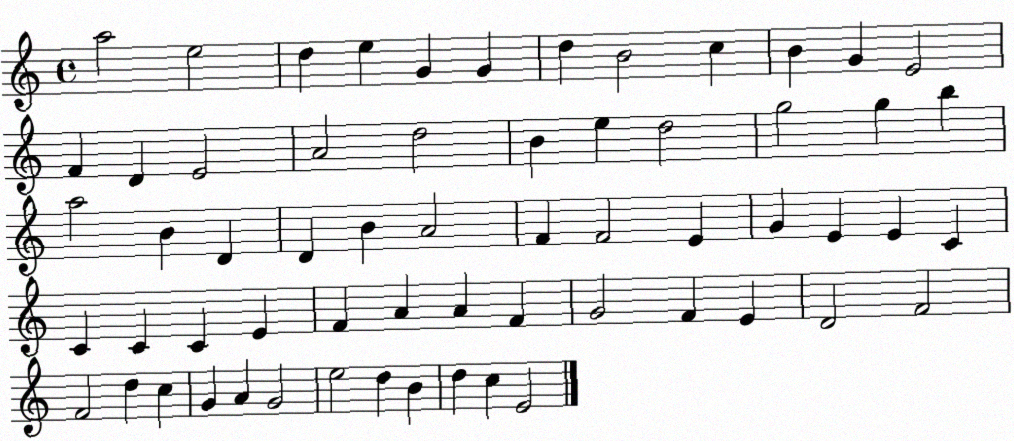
X:1
T:
M:C
L:1/8
K:C
a4 e4 | d2 e2 G2 G2 | d2 B4 c2 | B2 G2 E4 |
F2 D2 E4 | A4 d4 | B2 e2 d4 | g4 g2 b2 |
a4 B2 D2 | D2 B2 A4 | F2 F4 E2 | G2 E2 E2 C2 |
C2 C2 C2 E2 | F2 A2 A2 F2 | G4 F2 E2 | D4 F4 |
F4 d2 c2 | G2 A2 G4 | e4 d2 B2 | d2 c2 E4 |]